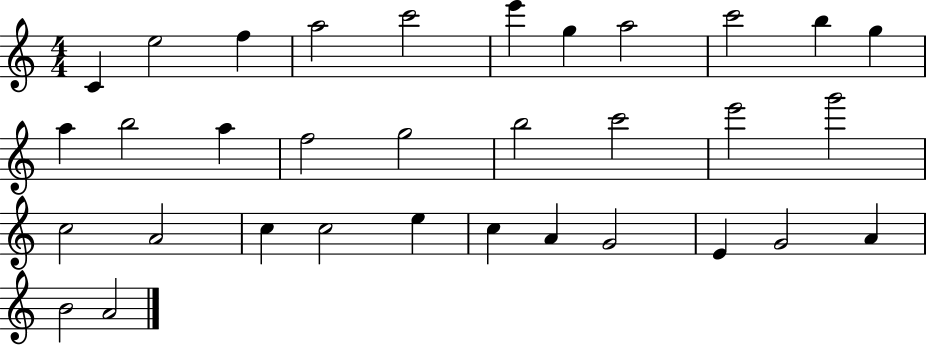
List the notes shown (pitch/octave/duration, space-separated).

C4/q E5/h F5/q A5/h C6/h E6/q G5/q A5/h C6/h B5/q G5/q A5/q B5/h A5/q F5/h G5/h B5/h C6/h E6/h G6/h C5/h A4/h C5/q C5/h E5/q C5/q A4/q G4/h E4/q G4/h A4/q B4/h A4/h